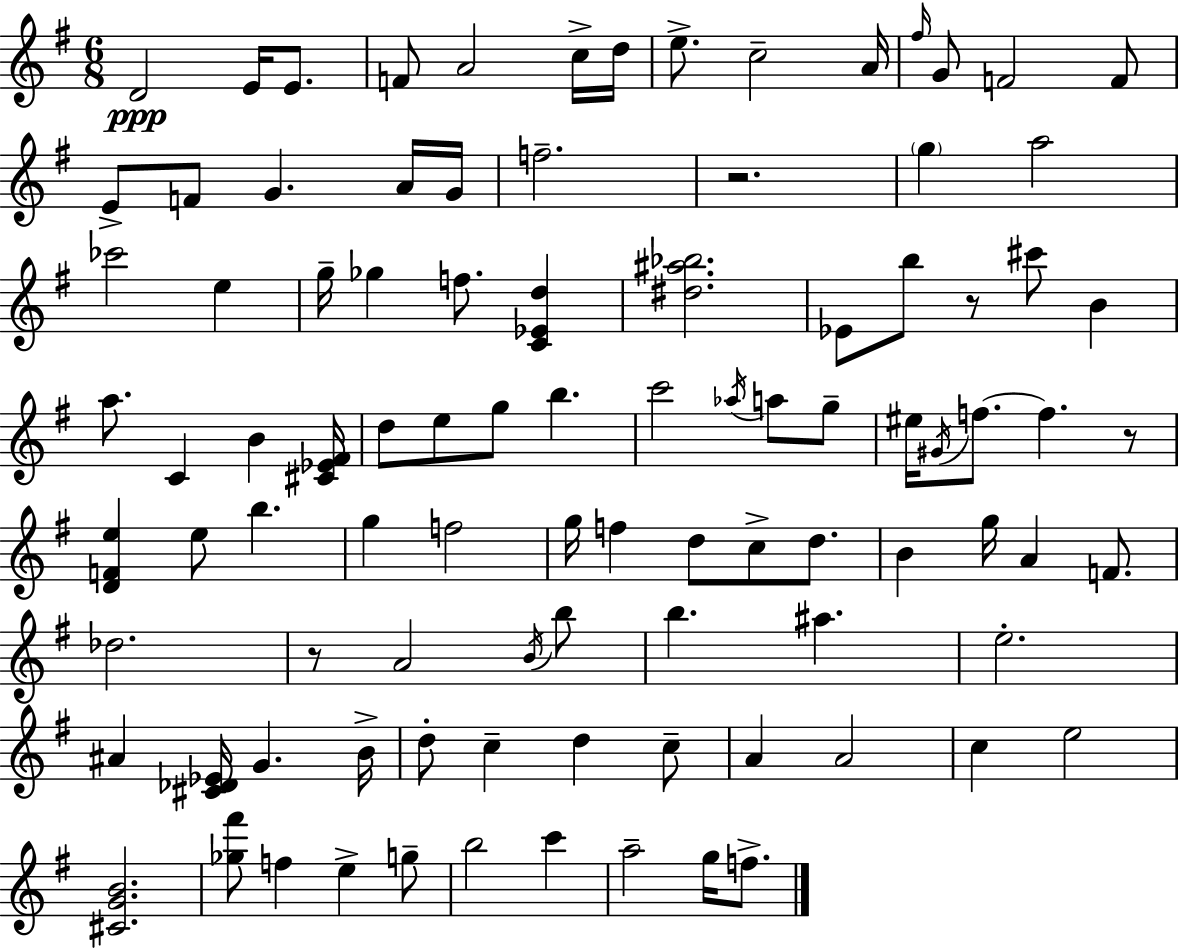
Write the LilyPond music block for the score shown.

{
  \clef treble
  \numericTimeSignature
  \time 6/8
  \key g \major
  d'2\ppp e'16 e'8. | f'8 a'2 c''16-> d''16 | e''8.-> c''2-- a'16 | \grace { fis''16 } g'8 f'2 f'8 | \break e'8-> f'8 g'4. a'16 g'16 | f''2.-- | r2. | \parenthesize g''4 a''2 | \break ces'''2 e''4 | g''16-- ges''4 f''8. <c' ees' d''>4 | <dis'' ais'' bes''>2. | ees'8 b''8 r8 cis'''8 b'4 | \break a''8. c'4 b'4 <cis' ees' fis'>16 | d''8 e''8 g''8 b''4. | c'''2 \acciaccatura { aes''16 } a''8 g''8-- | eis''16 \acciaccatura { gis'16 } f''8.~ f''4. r8 | \break <d' f' e''>4 e''8 b''4. | g''4 f''2 | g''16 f''4 d''8 c''8-> d''8. | b'4 g''16 a'4 f'8. | \break des''2. | r8 a'2 \acciaccatura { b'16 } b''8 | b''4. ais''4. | e''2.-. | \break ais'4 <cis' des' ees'>16 g'4. b'16-> | d''8-. c''4-- d''4 c''8-- | a'4 a'2 | c''4 e''2 | \break <cis' g' b'>2. | <ges'' fis'''>8 f''4 e''4-> g''8-- | b''2 c'''4 | a''2-- g''16 f''8.-> | \break \bar "|."
}